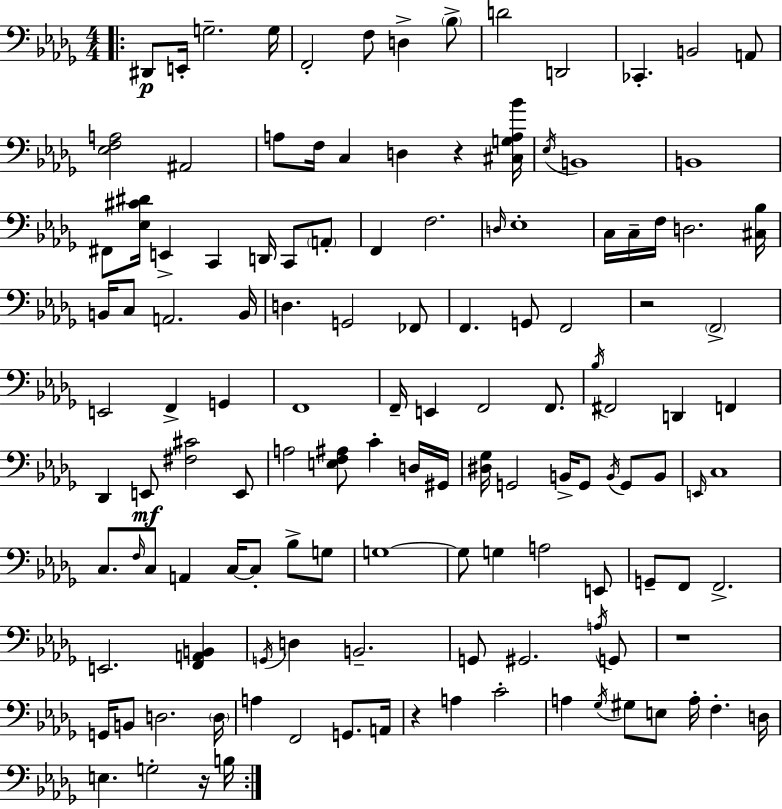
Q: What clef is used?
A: bass